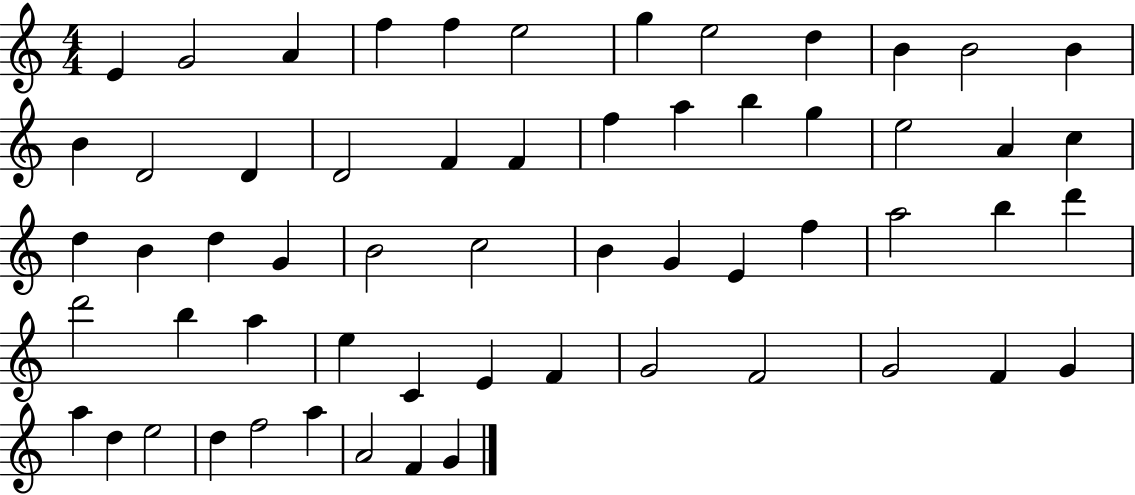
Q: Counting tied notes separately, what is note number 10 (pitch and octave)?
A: B4